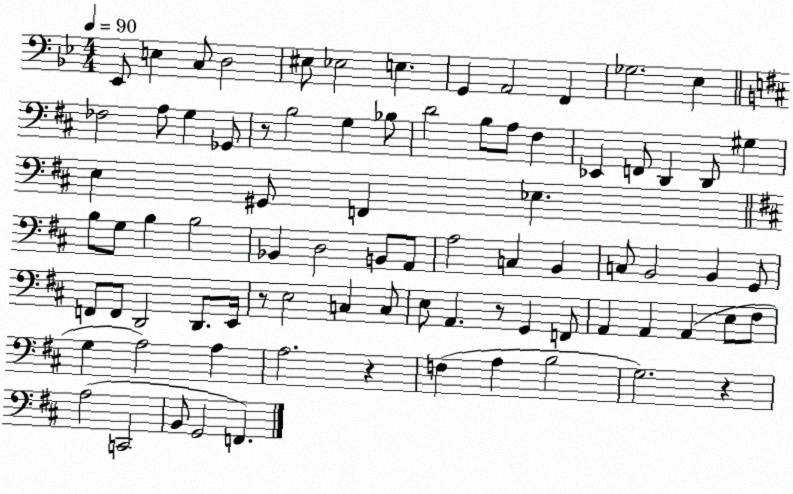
X:1
T:
M:4/4
L:1/8
Q:1/4=90
K:Bb clef=bass
E,, =E,2 C, D,4 | ^E, _E,4 =E,3 | G,,2 A,,4 F,,2 | _G,6 E,2 ||
K:D clef=bass
_F,4 A, G,2 _G,, | z B,4 G,2 _B, | D4 B, A, F,2 | _E,,2 =F,, D,,2 D,, ^G,2 |
E,2 ^G,, =F,,2 _E,3 ||
K:Bm clef=bass
B, G, B,2 B,4 | _B,,2 D,4 =B,, A,, | A,4 =C,2 B,,2 | =C, B,,4 B,,2 G,, |
=F,, =F,, D,,4 D,,3/2 E,,/2 | z E,4 =C,2 =C, | E, A,,3 z G,,2 =F,, | A,,2 A,,2 (A,,2 E, F, |
G,2 A,4) A,2 | A,6 z2 | (=F,2 A,2 B,4 | G,6) z2 |
(A,4 =C,,4 | B,, G,,4 =F,,3) |]